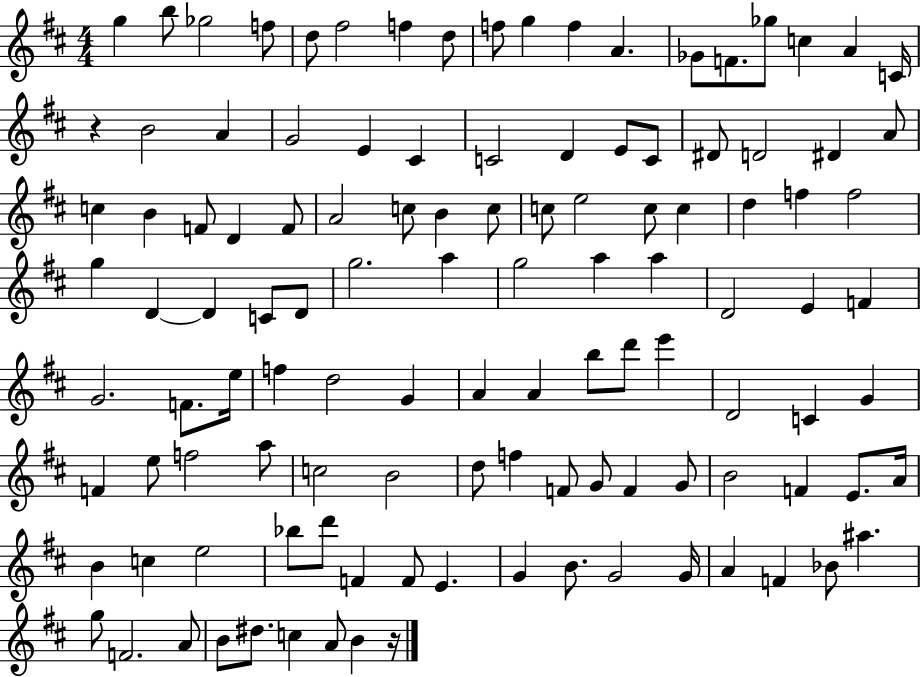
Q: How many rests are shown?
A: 2